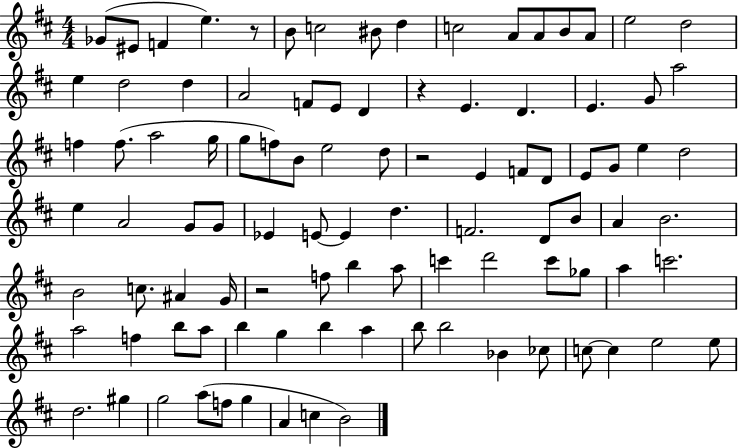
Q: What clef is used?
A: treble